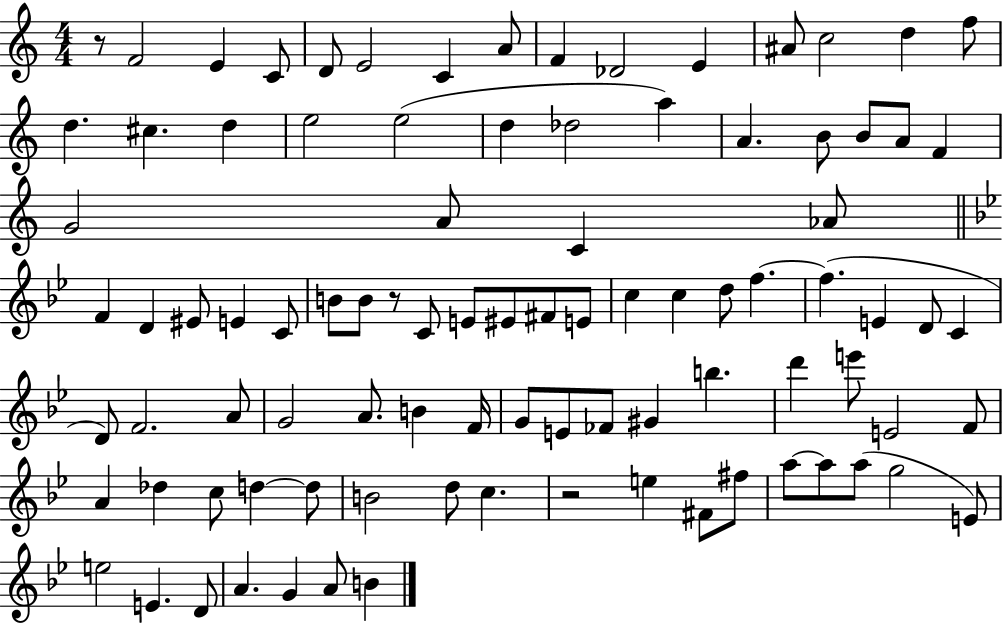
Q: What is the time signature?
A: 4/4